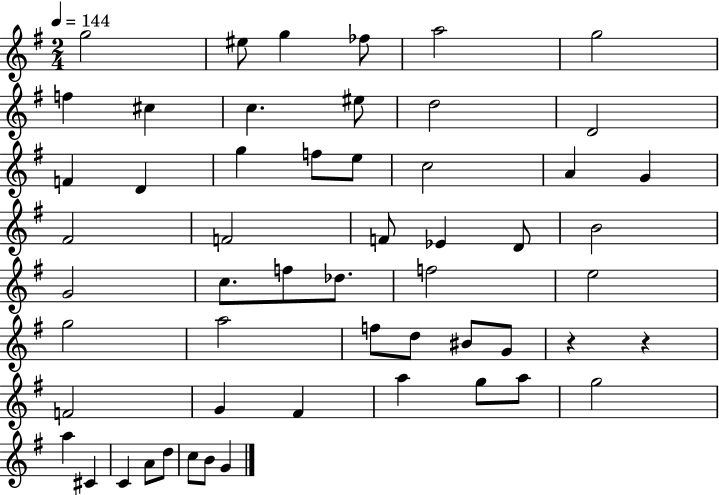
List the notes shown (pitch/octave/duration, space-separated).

G5/h E#5/e G5/q Fb5/e A5/h G5/h F5/q C#5/q C5/q. E#5/e D5/h D4/h F4/q D4/q G5/q F5/e E5/e C5/h A4/q G4/q F#4/h F4/h F4/e Eb4/q D4/e B4/h G4/h C5/e. F5/e Db5/e. F5/h E5/h G5/h A5/h F5/e D5/e B#4/e G4/e R/q R/q F4/h G4/q F#4/q A5/q G5/e A5/e G5/h A5/q C#4/q C4/q A4/e D5/e C5/e B4/e G4/q